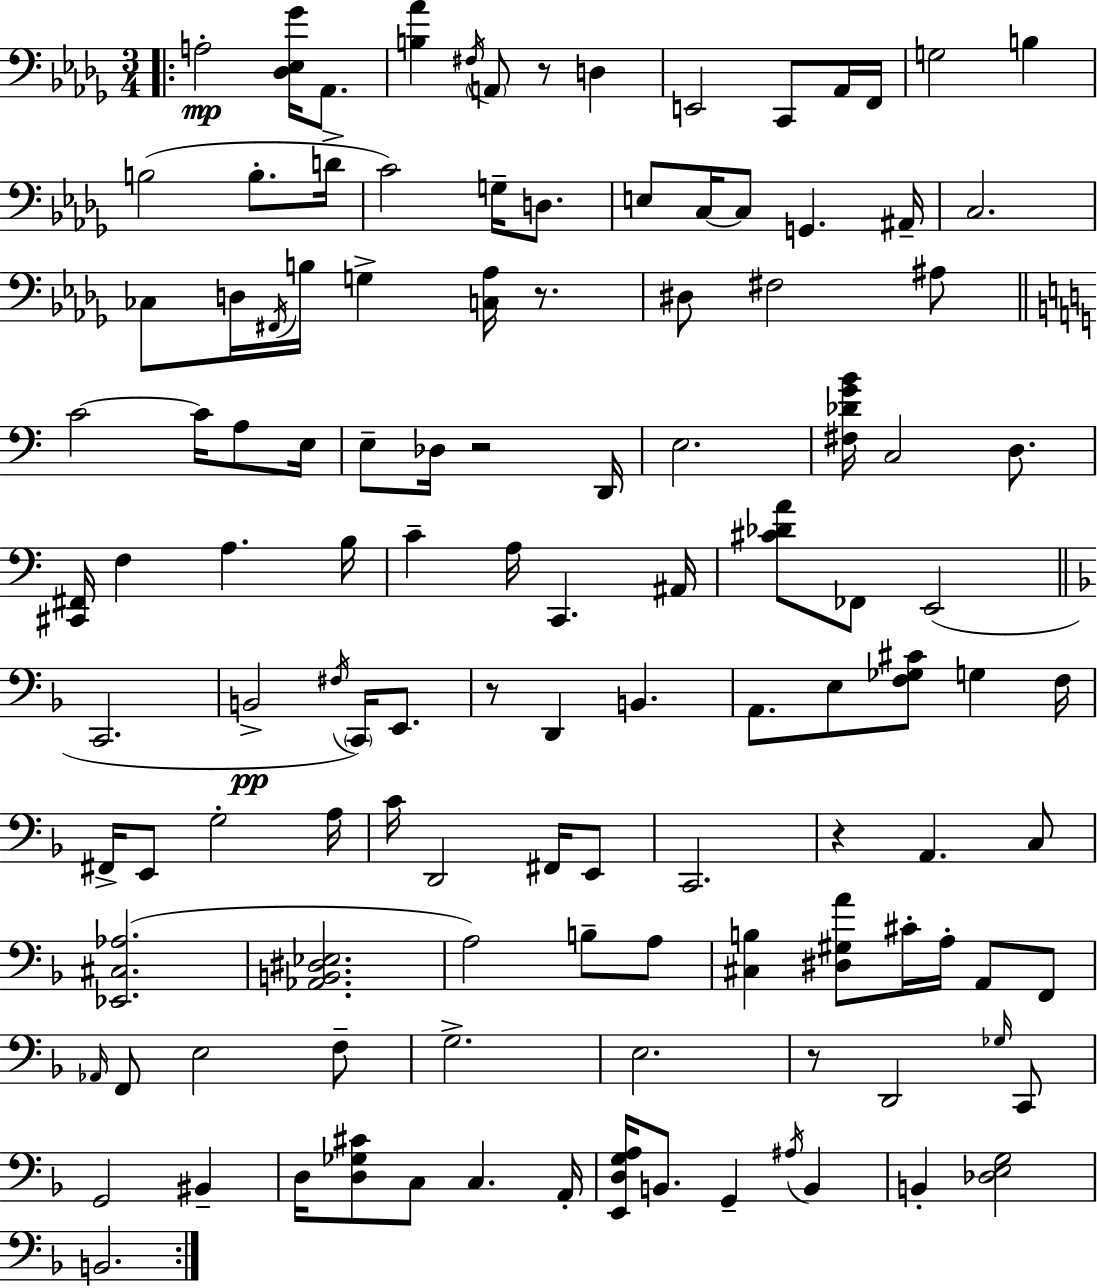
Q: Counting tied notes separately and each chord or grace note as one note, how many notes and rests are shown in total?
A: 120